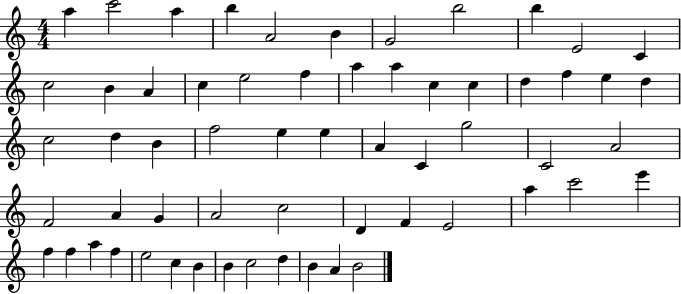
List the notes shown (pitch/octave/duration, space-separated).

A5/q C6/h A5/q B5/q A4/h B4/q G4/h B5/h B5/q E4/h C4/q C5/h B4/q A4/q C5/q E5/h F5/q A5/q A5/q C5/q C5/q D5/q F5/q E5/q D5/q C5/h D5/q B4/q F5/h E5/q E5/q A4/q C4/q G5/h C4/h A4/h F4/h A4/q G4/q A4/h C5/h D4/q F4/q E4/h A5/q C6/h E6/q F5/q F5/q A5/q F5/q E5/h C5/q B4/q B4/q C5/h D5/q B4/q A4/q B4/h